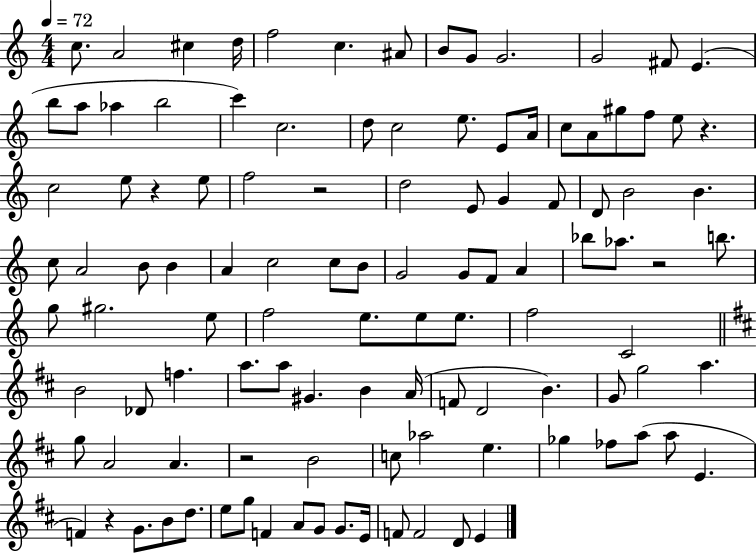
{
  \clef treble
  \numericTimeSignature
  \time 4/4
  \key c \major
  \tempo 4 = 72
  c''8. a'2 cis''4 d''16 | f''2 c''4. ais'8 | b'8 g'8 g'2. | g'2 fis'8 e'4.( | \break b''8 a''8 aes''4 b''2 | c'''4) c''2. | d''8 c''2 e''8. e'8 a'16 | c''8 a'8 gis''8 f''8 e''8 r4. | \break c''2 e''8 r4 e''8 | f''2 r2 | d''2 e'8 g'4 f'8 | d'8 b'2 b'4. | \break c''8 a'2 b'8 b'4 | a'4 c''2 c''8 b'8 | g'2 g'8 f'8 a'4 | bes''8 aes''8. r2 b''8. | \break g''8 gis''2. e''8 | f''2 e''8. e''8 e''8. | f''2 c'2 | \bar "||" \break \key d \major b'2 des'8 f''4. | a''8. a''8 gis'4. b'4 a'16( | f'8 d'2 b'4.) | g'8 g''2 a''4. | \break g''8 a'2 a'4. | r2 b'2 | c''8 aes''2 e''4. | ges''4 fes''8 a''8( a''8 e'4. | \break f'4) r4 g'8. b'8 d''8. | e''8 g''8 f'4 a'8 g'8 g'8. e'16 | f'8 f'2 d'8 e'4 | \bar "|."
}